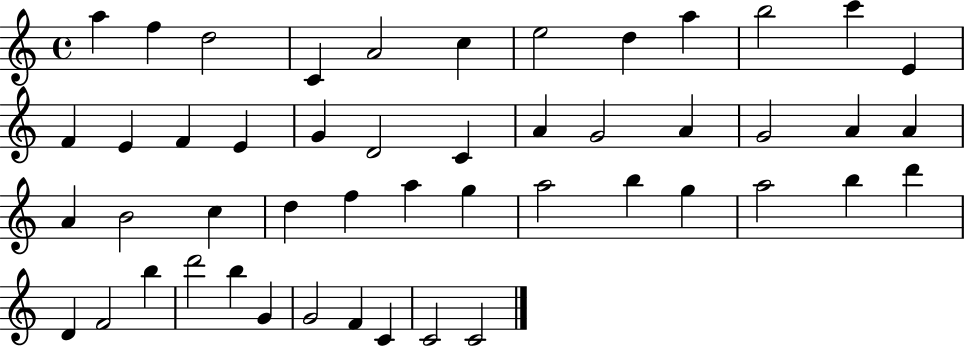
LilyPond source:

{
  \clef treble
  \time 4/4
  \defaultTimeSignature
  \key c \major
  a''4 f''4 d''2 | c'4 a'2 c''4 | e''2 d''4 a''4 | b''2 c'''4 e'4 | \break f'4 e'4 f'4 e'4 | g'4 d'2 c'4 | a'4 g'2 a'4 | g'2 a'4 a'4 | \break a'4 b'2 c''4 | d''4 f''4 a''4 g''4 | a''2 b''4 g''4 | a''2 b''4 d'''4 | \break d'4 f'2 b''4 | d'''2 b''4 g'4 | g'2 f'4 c'4 | c'2 c'2 | \break \bar "|."
}